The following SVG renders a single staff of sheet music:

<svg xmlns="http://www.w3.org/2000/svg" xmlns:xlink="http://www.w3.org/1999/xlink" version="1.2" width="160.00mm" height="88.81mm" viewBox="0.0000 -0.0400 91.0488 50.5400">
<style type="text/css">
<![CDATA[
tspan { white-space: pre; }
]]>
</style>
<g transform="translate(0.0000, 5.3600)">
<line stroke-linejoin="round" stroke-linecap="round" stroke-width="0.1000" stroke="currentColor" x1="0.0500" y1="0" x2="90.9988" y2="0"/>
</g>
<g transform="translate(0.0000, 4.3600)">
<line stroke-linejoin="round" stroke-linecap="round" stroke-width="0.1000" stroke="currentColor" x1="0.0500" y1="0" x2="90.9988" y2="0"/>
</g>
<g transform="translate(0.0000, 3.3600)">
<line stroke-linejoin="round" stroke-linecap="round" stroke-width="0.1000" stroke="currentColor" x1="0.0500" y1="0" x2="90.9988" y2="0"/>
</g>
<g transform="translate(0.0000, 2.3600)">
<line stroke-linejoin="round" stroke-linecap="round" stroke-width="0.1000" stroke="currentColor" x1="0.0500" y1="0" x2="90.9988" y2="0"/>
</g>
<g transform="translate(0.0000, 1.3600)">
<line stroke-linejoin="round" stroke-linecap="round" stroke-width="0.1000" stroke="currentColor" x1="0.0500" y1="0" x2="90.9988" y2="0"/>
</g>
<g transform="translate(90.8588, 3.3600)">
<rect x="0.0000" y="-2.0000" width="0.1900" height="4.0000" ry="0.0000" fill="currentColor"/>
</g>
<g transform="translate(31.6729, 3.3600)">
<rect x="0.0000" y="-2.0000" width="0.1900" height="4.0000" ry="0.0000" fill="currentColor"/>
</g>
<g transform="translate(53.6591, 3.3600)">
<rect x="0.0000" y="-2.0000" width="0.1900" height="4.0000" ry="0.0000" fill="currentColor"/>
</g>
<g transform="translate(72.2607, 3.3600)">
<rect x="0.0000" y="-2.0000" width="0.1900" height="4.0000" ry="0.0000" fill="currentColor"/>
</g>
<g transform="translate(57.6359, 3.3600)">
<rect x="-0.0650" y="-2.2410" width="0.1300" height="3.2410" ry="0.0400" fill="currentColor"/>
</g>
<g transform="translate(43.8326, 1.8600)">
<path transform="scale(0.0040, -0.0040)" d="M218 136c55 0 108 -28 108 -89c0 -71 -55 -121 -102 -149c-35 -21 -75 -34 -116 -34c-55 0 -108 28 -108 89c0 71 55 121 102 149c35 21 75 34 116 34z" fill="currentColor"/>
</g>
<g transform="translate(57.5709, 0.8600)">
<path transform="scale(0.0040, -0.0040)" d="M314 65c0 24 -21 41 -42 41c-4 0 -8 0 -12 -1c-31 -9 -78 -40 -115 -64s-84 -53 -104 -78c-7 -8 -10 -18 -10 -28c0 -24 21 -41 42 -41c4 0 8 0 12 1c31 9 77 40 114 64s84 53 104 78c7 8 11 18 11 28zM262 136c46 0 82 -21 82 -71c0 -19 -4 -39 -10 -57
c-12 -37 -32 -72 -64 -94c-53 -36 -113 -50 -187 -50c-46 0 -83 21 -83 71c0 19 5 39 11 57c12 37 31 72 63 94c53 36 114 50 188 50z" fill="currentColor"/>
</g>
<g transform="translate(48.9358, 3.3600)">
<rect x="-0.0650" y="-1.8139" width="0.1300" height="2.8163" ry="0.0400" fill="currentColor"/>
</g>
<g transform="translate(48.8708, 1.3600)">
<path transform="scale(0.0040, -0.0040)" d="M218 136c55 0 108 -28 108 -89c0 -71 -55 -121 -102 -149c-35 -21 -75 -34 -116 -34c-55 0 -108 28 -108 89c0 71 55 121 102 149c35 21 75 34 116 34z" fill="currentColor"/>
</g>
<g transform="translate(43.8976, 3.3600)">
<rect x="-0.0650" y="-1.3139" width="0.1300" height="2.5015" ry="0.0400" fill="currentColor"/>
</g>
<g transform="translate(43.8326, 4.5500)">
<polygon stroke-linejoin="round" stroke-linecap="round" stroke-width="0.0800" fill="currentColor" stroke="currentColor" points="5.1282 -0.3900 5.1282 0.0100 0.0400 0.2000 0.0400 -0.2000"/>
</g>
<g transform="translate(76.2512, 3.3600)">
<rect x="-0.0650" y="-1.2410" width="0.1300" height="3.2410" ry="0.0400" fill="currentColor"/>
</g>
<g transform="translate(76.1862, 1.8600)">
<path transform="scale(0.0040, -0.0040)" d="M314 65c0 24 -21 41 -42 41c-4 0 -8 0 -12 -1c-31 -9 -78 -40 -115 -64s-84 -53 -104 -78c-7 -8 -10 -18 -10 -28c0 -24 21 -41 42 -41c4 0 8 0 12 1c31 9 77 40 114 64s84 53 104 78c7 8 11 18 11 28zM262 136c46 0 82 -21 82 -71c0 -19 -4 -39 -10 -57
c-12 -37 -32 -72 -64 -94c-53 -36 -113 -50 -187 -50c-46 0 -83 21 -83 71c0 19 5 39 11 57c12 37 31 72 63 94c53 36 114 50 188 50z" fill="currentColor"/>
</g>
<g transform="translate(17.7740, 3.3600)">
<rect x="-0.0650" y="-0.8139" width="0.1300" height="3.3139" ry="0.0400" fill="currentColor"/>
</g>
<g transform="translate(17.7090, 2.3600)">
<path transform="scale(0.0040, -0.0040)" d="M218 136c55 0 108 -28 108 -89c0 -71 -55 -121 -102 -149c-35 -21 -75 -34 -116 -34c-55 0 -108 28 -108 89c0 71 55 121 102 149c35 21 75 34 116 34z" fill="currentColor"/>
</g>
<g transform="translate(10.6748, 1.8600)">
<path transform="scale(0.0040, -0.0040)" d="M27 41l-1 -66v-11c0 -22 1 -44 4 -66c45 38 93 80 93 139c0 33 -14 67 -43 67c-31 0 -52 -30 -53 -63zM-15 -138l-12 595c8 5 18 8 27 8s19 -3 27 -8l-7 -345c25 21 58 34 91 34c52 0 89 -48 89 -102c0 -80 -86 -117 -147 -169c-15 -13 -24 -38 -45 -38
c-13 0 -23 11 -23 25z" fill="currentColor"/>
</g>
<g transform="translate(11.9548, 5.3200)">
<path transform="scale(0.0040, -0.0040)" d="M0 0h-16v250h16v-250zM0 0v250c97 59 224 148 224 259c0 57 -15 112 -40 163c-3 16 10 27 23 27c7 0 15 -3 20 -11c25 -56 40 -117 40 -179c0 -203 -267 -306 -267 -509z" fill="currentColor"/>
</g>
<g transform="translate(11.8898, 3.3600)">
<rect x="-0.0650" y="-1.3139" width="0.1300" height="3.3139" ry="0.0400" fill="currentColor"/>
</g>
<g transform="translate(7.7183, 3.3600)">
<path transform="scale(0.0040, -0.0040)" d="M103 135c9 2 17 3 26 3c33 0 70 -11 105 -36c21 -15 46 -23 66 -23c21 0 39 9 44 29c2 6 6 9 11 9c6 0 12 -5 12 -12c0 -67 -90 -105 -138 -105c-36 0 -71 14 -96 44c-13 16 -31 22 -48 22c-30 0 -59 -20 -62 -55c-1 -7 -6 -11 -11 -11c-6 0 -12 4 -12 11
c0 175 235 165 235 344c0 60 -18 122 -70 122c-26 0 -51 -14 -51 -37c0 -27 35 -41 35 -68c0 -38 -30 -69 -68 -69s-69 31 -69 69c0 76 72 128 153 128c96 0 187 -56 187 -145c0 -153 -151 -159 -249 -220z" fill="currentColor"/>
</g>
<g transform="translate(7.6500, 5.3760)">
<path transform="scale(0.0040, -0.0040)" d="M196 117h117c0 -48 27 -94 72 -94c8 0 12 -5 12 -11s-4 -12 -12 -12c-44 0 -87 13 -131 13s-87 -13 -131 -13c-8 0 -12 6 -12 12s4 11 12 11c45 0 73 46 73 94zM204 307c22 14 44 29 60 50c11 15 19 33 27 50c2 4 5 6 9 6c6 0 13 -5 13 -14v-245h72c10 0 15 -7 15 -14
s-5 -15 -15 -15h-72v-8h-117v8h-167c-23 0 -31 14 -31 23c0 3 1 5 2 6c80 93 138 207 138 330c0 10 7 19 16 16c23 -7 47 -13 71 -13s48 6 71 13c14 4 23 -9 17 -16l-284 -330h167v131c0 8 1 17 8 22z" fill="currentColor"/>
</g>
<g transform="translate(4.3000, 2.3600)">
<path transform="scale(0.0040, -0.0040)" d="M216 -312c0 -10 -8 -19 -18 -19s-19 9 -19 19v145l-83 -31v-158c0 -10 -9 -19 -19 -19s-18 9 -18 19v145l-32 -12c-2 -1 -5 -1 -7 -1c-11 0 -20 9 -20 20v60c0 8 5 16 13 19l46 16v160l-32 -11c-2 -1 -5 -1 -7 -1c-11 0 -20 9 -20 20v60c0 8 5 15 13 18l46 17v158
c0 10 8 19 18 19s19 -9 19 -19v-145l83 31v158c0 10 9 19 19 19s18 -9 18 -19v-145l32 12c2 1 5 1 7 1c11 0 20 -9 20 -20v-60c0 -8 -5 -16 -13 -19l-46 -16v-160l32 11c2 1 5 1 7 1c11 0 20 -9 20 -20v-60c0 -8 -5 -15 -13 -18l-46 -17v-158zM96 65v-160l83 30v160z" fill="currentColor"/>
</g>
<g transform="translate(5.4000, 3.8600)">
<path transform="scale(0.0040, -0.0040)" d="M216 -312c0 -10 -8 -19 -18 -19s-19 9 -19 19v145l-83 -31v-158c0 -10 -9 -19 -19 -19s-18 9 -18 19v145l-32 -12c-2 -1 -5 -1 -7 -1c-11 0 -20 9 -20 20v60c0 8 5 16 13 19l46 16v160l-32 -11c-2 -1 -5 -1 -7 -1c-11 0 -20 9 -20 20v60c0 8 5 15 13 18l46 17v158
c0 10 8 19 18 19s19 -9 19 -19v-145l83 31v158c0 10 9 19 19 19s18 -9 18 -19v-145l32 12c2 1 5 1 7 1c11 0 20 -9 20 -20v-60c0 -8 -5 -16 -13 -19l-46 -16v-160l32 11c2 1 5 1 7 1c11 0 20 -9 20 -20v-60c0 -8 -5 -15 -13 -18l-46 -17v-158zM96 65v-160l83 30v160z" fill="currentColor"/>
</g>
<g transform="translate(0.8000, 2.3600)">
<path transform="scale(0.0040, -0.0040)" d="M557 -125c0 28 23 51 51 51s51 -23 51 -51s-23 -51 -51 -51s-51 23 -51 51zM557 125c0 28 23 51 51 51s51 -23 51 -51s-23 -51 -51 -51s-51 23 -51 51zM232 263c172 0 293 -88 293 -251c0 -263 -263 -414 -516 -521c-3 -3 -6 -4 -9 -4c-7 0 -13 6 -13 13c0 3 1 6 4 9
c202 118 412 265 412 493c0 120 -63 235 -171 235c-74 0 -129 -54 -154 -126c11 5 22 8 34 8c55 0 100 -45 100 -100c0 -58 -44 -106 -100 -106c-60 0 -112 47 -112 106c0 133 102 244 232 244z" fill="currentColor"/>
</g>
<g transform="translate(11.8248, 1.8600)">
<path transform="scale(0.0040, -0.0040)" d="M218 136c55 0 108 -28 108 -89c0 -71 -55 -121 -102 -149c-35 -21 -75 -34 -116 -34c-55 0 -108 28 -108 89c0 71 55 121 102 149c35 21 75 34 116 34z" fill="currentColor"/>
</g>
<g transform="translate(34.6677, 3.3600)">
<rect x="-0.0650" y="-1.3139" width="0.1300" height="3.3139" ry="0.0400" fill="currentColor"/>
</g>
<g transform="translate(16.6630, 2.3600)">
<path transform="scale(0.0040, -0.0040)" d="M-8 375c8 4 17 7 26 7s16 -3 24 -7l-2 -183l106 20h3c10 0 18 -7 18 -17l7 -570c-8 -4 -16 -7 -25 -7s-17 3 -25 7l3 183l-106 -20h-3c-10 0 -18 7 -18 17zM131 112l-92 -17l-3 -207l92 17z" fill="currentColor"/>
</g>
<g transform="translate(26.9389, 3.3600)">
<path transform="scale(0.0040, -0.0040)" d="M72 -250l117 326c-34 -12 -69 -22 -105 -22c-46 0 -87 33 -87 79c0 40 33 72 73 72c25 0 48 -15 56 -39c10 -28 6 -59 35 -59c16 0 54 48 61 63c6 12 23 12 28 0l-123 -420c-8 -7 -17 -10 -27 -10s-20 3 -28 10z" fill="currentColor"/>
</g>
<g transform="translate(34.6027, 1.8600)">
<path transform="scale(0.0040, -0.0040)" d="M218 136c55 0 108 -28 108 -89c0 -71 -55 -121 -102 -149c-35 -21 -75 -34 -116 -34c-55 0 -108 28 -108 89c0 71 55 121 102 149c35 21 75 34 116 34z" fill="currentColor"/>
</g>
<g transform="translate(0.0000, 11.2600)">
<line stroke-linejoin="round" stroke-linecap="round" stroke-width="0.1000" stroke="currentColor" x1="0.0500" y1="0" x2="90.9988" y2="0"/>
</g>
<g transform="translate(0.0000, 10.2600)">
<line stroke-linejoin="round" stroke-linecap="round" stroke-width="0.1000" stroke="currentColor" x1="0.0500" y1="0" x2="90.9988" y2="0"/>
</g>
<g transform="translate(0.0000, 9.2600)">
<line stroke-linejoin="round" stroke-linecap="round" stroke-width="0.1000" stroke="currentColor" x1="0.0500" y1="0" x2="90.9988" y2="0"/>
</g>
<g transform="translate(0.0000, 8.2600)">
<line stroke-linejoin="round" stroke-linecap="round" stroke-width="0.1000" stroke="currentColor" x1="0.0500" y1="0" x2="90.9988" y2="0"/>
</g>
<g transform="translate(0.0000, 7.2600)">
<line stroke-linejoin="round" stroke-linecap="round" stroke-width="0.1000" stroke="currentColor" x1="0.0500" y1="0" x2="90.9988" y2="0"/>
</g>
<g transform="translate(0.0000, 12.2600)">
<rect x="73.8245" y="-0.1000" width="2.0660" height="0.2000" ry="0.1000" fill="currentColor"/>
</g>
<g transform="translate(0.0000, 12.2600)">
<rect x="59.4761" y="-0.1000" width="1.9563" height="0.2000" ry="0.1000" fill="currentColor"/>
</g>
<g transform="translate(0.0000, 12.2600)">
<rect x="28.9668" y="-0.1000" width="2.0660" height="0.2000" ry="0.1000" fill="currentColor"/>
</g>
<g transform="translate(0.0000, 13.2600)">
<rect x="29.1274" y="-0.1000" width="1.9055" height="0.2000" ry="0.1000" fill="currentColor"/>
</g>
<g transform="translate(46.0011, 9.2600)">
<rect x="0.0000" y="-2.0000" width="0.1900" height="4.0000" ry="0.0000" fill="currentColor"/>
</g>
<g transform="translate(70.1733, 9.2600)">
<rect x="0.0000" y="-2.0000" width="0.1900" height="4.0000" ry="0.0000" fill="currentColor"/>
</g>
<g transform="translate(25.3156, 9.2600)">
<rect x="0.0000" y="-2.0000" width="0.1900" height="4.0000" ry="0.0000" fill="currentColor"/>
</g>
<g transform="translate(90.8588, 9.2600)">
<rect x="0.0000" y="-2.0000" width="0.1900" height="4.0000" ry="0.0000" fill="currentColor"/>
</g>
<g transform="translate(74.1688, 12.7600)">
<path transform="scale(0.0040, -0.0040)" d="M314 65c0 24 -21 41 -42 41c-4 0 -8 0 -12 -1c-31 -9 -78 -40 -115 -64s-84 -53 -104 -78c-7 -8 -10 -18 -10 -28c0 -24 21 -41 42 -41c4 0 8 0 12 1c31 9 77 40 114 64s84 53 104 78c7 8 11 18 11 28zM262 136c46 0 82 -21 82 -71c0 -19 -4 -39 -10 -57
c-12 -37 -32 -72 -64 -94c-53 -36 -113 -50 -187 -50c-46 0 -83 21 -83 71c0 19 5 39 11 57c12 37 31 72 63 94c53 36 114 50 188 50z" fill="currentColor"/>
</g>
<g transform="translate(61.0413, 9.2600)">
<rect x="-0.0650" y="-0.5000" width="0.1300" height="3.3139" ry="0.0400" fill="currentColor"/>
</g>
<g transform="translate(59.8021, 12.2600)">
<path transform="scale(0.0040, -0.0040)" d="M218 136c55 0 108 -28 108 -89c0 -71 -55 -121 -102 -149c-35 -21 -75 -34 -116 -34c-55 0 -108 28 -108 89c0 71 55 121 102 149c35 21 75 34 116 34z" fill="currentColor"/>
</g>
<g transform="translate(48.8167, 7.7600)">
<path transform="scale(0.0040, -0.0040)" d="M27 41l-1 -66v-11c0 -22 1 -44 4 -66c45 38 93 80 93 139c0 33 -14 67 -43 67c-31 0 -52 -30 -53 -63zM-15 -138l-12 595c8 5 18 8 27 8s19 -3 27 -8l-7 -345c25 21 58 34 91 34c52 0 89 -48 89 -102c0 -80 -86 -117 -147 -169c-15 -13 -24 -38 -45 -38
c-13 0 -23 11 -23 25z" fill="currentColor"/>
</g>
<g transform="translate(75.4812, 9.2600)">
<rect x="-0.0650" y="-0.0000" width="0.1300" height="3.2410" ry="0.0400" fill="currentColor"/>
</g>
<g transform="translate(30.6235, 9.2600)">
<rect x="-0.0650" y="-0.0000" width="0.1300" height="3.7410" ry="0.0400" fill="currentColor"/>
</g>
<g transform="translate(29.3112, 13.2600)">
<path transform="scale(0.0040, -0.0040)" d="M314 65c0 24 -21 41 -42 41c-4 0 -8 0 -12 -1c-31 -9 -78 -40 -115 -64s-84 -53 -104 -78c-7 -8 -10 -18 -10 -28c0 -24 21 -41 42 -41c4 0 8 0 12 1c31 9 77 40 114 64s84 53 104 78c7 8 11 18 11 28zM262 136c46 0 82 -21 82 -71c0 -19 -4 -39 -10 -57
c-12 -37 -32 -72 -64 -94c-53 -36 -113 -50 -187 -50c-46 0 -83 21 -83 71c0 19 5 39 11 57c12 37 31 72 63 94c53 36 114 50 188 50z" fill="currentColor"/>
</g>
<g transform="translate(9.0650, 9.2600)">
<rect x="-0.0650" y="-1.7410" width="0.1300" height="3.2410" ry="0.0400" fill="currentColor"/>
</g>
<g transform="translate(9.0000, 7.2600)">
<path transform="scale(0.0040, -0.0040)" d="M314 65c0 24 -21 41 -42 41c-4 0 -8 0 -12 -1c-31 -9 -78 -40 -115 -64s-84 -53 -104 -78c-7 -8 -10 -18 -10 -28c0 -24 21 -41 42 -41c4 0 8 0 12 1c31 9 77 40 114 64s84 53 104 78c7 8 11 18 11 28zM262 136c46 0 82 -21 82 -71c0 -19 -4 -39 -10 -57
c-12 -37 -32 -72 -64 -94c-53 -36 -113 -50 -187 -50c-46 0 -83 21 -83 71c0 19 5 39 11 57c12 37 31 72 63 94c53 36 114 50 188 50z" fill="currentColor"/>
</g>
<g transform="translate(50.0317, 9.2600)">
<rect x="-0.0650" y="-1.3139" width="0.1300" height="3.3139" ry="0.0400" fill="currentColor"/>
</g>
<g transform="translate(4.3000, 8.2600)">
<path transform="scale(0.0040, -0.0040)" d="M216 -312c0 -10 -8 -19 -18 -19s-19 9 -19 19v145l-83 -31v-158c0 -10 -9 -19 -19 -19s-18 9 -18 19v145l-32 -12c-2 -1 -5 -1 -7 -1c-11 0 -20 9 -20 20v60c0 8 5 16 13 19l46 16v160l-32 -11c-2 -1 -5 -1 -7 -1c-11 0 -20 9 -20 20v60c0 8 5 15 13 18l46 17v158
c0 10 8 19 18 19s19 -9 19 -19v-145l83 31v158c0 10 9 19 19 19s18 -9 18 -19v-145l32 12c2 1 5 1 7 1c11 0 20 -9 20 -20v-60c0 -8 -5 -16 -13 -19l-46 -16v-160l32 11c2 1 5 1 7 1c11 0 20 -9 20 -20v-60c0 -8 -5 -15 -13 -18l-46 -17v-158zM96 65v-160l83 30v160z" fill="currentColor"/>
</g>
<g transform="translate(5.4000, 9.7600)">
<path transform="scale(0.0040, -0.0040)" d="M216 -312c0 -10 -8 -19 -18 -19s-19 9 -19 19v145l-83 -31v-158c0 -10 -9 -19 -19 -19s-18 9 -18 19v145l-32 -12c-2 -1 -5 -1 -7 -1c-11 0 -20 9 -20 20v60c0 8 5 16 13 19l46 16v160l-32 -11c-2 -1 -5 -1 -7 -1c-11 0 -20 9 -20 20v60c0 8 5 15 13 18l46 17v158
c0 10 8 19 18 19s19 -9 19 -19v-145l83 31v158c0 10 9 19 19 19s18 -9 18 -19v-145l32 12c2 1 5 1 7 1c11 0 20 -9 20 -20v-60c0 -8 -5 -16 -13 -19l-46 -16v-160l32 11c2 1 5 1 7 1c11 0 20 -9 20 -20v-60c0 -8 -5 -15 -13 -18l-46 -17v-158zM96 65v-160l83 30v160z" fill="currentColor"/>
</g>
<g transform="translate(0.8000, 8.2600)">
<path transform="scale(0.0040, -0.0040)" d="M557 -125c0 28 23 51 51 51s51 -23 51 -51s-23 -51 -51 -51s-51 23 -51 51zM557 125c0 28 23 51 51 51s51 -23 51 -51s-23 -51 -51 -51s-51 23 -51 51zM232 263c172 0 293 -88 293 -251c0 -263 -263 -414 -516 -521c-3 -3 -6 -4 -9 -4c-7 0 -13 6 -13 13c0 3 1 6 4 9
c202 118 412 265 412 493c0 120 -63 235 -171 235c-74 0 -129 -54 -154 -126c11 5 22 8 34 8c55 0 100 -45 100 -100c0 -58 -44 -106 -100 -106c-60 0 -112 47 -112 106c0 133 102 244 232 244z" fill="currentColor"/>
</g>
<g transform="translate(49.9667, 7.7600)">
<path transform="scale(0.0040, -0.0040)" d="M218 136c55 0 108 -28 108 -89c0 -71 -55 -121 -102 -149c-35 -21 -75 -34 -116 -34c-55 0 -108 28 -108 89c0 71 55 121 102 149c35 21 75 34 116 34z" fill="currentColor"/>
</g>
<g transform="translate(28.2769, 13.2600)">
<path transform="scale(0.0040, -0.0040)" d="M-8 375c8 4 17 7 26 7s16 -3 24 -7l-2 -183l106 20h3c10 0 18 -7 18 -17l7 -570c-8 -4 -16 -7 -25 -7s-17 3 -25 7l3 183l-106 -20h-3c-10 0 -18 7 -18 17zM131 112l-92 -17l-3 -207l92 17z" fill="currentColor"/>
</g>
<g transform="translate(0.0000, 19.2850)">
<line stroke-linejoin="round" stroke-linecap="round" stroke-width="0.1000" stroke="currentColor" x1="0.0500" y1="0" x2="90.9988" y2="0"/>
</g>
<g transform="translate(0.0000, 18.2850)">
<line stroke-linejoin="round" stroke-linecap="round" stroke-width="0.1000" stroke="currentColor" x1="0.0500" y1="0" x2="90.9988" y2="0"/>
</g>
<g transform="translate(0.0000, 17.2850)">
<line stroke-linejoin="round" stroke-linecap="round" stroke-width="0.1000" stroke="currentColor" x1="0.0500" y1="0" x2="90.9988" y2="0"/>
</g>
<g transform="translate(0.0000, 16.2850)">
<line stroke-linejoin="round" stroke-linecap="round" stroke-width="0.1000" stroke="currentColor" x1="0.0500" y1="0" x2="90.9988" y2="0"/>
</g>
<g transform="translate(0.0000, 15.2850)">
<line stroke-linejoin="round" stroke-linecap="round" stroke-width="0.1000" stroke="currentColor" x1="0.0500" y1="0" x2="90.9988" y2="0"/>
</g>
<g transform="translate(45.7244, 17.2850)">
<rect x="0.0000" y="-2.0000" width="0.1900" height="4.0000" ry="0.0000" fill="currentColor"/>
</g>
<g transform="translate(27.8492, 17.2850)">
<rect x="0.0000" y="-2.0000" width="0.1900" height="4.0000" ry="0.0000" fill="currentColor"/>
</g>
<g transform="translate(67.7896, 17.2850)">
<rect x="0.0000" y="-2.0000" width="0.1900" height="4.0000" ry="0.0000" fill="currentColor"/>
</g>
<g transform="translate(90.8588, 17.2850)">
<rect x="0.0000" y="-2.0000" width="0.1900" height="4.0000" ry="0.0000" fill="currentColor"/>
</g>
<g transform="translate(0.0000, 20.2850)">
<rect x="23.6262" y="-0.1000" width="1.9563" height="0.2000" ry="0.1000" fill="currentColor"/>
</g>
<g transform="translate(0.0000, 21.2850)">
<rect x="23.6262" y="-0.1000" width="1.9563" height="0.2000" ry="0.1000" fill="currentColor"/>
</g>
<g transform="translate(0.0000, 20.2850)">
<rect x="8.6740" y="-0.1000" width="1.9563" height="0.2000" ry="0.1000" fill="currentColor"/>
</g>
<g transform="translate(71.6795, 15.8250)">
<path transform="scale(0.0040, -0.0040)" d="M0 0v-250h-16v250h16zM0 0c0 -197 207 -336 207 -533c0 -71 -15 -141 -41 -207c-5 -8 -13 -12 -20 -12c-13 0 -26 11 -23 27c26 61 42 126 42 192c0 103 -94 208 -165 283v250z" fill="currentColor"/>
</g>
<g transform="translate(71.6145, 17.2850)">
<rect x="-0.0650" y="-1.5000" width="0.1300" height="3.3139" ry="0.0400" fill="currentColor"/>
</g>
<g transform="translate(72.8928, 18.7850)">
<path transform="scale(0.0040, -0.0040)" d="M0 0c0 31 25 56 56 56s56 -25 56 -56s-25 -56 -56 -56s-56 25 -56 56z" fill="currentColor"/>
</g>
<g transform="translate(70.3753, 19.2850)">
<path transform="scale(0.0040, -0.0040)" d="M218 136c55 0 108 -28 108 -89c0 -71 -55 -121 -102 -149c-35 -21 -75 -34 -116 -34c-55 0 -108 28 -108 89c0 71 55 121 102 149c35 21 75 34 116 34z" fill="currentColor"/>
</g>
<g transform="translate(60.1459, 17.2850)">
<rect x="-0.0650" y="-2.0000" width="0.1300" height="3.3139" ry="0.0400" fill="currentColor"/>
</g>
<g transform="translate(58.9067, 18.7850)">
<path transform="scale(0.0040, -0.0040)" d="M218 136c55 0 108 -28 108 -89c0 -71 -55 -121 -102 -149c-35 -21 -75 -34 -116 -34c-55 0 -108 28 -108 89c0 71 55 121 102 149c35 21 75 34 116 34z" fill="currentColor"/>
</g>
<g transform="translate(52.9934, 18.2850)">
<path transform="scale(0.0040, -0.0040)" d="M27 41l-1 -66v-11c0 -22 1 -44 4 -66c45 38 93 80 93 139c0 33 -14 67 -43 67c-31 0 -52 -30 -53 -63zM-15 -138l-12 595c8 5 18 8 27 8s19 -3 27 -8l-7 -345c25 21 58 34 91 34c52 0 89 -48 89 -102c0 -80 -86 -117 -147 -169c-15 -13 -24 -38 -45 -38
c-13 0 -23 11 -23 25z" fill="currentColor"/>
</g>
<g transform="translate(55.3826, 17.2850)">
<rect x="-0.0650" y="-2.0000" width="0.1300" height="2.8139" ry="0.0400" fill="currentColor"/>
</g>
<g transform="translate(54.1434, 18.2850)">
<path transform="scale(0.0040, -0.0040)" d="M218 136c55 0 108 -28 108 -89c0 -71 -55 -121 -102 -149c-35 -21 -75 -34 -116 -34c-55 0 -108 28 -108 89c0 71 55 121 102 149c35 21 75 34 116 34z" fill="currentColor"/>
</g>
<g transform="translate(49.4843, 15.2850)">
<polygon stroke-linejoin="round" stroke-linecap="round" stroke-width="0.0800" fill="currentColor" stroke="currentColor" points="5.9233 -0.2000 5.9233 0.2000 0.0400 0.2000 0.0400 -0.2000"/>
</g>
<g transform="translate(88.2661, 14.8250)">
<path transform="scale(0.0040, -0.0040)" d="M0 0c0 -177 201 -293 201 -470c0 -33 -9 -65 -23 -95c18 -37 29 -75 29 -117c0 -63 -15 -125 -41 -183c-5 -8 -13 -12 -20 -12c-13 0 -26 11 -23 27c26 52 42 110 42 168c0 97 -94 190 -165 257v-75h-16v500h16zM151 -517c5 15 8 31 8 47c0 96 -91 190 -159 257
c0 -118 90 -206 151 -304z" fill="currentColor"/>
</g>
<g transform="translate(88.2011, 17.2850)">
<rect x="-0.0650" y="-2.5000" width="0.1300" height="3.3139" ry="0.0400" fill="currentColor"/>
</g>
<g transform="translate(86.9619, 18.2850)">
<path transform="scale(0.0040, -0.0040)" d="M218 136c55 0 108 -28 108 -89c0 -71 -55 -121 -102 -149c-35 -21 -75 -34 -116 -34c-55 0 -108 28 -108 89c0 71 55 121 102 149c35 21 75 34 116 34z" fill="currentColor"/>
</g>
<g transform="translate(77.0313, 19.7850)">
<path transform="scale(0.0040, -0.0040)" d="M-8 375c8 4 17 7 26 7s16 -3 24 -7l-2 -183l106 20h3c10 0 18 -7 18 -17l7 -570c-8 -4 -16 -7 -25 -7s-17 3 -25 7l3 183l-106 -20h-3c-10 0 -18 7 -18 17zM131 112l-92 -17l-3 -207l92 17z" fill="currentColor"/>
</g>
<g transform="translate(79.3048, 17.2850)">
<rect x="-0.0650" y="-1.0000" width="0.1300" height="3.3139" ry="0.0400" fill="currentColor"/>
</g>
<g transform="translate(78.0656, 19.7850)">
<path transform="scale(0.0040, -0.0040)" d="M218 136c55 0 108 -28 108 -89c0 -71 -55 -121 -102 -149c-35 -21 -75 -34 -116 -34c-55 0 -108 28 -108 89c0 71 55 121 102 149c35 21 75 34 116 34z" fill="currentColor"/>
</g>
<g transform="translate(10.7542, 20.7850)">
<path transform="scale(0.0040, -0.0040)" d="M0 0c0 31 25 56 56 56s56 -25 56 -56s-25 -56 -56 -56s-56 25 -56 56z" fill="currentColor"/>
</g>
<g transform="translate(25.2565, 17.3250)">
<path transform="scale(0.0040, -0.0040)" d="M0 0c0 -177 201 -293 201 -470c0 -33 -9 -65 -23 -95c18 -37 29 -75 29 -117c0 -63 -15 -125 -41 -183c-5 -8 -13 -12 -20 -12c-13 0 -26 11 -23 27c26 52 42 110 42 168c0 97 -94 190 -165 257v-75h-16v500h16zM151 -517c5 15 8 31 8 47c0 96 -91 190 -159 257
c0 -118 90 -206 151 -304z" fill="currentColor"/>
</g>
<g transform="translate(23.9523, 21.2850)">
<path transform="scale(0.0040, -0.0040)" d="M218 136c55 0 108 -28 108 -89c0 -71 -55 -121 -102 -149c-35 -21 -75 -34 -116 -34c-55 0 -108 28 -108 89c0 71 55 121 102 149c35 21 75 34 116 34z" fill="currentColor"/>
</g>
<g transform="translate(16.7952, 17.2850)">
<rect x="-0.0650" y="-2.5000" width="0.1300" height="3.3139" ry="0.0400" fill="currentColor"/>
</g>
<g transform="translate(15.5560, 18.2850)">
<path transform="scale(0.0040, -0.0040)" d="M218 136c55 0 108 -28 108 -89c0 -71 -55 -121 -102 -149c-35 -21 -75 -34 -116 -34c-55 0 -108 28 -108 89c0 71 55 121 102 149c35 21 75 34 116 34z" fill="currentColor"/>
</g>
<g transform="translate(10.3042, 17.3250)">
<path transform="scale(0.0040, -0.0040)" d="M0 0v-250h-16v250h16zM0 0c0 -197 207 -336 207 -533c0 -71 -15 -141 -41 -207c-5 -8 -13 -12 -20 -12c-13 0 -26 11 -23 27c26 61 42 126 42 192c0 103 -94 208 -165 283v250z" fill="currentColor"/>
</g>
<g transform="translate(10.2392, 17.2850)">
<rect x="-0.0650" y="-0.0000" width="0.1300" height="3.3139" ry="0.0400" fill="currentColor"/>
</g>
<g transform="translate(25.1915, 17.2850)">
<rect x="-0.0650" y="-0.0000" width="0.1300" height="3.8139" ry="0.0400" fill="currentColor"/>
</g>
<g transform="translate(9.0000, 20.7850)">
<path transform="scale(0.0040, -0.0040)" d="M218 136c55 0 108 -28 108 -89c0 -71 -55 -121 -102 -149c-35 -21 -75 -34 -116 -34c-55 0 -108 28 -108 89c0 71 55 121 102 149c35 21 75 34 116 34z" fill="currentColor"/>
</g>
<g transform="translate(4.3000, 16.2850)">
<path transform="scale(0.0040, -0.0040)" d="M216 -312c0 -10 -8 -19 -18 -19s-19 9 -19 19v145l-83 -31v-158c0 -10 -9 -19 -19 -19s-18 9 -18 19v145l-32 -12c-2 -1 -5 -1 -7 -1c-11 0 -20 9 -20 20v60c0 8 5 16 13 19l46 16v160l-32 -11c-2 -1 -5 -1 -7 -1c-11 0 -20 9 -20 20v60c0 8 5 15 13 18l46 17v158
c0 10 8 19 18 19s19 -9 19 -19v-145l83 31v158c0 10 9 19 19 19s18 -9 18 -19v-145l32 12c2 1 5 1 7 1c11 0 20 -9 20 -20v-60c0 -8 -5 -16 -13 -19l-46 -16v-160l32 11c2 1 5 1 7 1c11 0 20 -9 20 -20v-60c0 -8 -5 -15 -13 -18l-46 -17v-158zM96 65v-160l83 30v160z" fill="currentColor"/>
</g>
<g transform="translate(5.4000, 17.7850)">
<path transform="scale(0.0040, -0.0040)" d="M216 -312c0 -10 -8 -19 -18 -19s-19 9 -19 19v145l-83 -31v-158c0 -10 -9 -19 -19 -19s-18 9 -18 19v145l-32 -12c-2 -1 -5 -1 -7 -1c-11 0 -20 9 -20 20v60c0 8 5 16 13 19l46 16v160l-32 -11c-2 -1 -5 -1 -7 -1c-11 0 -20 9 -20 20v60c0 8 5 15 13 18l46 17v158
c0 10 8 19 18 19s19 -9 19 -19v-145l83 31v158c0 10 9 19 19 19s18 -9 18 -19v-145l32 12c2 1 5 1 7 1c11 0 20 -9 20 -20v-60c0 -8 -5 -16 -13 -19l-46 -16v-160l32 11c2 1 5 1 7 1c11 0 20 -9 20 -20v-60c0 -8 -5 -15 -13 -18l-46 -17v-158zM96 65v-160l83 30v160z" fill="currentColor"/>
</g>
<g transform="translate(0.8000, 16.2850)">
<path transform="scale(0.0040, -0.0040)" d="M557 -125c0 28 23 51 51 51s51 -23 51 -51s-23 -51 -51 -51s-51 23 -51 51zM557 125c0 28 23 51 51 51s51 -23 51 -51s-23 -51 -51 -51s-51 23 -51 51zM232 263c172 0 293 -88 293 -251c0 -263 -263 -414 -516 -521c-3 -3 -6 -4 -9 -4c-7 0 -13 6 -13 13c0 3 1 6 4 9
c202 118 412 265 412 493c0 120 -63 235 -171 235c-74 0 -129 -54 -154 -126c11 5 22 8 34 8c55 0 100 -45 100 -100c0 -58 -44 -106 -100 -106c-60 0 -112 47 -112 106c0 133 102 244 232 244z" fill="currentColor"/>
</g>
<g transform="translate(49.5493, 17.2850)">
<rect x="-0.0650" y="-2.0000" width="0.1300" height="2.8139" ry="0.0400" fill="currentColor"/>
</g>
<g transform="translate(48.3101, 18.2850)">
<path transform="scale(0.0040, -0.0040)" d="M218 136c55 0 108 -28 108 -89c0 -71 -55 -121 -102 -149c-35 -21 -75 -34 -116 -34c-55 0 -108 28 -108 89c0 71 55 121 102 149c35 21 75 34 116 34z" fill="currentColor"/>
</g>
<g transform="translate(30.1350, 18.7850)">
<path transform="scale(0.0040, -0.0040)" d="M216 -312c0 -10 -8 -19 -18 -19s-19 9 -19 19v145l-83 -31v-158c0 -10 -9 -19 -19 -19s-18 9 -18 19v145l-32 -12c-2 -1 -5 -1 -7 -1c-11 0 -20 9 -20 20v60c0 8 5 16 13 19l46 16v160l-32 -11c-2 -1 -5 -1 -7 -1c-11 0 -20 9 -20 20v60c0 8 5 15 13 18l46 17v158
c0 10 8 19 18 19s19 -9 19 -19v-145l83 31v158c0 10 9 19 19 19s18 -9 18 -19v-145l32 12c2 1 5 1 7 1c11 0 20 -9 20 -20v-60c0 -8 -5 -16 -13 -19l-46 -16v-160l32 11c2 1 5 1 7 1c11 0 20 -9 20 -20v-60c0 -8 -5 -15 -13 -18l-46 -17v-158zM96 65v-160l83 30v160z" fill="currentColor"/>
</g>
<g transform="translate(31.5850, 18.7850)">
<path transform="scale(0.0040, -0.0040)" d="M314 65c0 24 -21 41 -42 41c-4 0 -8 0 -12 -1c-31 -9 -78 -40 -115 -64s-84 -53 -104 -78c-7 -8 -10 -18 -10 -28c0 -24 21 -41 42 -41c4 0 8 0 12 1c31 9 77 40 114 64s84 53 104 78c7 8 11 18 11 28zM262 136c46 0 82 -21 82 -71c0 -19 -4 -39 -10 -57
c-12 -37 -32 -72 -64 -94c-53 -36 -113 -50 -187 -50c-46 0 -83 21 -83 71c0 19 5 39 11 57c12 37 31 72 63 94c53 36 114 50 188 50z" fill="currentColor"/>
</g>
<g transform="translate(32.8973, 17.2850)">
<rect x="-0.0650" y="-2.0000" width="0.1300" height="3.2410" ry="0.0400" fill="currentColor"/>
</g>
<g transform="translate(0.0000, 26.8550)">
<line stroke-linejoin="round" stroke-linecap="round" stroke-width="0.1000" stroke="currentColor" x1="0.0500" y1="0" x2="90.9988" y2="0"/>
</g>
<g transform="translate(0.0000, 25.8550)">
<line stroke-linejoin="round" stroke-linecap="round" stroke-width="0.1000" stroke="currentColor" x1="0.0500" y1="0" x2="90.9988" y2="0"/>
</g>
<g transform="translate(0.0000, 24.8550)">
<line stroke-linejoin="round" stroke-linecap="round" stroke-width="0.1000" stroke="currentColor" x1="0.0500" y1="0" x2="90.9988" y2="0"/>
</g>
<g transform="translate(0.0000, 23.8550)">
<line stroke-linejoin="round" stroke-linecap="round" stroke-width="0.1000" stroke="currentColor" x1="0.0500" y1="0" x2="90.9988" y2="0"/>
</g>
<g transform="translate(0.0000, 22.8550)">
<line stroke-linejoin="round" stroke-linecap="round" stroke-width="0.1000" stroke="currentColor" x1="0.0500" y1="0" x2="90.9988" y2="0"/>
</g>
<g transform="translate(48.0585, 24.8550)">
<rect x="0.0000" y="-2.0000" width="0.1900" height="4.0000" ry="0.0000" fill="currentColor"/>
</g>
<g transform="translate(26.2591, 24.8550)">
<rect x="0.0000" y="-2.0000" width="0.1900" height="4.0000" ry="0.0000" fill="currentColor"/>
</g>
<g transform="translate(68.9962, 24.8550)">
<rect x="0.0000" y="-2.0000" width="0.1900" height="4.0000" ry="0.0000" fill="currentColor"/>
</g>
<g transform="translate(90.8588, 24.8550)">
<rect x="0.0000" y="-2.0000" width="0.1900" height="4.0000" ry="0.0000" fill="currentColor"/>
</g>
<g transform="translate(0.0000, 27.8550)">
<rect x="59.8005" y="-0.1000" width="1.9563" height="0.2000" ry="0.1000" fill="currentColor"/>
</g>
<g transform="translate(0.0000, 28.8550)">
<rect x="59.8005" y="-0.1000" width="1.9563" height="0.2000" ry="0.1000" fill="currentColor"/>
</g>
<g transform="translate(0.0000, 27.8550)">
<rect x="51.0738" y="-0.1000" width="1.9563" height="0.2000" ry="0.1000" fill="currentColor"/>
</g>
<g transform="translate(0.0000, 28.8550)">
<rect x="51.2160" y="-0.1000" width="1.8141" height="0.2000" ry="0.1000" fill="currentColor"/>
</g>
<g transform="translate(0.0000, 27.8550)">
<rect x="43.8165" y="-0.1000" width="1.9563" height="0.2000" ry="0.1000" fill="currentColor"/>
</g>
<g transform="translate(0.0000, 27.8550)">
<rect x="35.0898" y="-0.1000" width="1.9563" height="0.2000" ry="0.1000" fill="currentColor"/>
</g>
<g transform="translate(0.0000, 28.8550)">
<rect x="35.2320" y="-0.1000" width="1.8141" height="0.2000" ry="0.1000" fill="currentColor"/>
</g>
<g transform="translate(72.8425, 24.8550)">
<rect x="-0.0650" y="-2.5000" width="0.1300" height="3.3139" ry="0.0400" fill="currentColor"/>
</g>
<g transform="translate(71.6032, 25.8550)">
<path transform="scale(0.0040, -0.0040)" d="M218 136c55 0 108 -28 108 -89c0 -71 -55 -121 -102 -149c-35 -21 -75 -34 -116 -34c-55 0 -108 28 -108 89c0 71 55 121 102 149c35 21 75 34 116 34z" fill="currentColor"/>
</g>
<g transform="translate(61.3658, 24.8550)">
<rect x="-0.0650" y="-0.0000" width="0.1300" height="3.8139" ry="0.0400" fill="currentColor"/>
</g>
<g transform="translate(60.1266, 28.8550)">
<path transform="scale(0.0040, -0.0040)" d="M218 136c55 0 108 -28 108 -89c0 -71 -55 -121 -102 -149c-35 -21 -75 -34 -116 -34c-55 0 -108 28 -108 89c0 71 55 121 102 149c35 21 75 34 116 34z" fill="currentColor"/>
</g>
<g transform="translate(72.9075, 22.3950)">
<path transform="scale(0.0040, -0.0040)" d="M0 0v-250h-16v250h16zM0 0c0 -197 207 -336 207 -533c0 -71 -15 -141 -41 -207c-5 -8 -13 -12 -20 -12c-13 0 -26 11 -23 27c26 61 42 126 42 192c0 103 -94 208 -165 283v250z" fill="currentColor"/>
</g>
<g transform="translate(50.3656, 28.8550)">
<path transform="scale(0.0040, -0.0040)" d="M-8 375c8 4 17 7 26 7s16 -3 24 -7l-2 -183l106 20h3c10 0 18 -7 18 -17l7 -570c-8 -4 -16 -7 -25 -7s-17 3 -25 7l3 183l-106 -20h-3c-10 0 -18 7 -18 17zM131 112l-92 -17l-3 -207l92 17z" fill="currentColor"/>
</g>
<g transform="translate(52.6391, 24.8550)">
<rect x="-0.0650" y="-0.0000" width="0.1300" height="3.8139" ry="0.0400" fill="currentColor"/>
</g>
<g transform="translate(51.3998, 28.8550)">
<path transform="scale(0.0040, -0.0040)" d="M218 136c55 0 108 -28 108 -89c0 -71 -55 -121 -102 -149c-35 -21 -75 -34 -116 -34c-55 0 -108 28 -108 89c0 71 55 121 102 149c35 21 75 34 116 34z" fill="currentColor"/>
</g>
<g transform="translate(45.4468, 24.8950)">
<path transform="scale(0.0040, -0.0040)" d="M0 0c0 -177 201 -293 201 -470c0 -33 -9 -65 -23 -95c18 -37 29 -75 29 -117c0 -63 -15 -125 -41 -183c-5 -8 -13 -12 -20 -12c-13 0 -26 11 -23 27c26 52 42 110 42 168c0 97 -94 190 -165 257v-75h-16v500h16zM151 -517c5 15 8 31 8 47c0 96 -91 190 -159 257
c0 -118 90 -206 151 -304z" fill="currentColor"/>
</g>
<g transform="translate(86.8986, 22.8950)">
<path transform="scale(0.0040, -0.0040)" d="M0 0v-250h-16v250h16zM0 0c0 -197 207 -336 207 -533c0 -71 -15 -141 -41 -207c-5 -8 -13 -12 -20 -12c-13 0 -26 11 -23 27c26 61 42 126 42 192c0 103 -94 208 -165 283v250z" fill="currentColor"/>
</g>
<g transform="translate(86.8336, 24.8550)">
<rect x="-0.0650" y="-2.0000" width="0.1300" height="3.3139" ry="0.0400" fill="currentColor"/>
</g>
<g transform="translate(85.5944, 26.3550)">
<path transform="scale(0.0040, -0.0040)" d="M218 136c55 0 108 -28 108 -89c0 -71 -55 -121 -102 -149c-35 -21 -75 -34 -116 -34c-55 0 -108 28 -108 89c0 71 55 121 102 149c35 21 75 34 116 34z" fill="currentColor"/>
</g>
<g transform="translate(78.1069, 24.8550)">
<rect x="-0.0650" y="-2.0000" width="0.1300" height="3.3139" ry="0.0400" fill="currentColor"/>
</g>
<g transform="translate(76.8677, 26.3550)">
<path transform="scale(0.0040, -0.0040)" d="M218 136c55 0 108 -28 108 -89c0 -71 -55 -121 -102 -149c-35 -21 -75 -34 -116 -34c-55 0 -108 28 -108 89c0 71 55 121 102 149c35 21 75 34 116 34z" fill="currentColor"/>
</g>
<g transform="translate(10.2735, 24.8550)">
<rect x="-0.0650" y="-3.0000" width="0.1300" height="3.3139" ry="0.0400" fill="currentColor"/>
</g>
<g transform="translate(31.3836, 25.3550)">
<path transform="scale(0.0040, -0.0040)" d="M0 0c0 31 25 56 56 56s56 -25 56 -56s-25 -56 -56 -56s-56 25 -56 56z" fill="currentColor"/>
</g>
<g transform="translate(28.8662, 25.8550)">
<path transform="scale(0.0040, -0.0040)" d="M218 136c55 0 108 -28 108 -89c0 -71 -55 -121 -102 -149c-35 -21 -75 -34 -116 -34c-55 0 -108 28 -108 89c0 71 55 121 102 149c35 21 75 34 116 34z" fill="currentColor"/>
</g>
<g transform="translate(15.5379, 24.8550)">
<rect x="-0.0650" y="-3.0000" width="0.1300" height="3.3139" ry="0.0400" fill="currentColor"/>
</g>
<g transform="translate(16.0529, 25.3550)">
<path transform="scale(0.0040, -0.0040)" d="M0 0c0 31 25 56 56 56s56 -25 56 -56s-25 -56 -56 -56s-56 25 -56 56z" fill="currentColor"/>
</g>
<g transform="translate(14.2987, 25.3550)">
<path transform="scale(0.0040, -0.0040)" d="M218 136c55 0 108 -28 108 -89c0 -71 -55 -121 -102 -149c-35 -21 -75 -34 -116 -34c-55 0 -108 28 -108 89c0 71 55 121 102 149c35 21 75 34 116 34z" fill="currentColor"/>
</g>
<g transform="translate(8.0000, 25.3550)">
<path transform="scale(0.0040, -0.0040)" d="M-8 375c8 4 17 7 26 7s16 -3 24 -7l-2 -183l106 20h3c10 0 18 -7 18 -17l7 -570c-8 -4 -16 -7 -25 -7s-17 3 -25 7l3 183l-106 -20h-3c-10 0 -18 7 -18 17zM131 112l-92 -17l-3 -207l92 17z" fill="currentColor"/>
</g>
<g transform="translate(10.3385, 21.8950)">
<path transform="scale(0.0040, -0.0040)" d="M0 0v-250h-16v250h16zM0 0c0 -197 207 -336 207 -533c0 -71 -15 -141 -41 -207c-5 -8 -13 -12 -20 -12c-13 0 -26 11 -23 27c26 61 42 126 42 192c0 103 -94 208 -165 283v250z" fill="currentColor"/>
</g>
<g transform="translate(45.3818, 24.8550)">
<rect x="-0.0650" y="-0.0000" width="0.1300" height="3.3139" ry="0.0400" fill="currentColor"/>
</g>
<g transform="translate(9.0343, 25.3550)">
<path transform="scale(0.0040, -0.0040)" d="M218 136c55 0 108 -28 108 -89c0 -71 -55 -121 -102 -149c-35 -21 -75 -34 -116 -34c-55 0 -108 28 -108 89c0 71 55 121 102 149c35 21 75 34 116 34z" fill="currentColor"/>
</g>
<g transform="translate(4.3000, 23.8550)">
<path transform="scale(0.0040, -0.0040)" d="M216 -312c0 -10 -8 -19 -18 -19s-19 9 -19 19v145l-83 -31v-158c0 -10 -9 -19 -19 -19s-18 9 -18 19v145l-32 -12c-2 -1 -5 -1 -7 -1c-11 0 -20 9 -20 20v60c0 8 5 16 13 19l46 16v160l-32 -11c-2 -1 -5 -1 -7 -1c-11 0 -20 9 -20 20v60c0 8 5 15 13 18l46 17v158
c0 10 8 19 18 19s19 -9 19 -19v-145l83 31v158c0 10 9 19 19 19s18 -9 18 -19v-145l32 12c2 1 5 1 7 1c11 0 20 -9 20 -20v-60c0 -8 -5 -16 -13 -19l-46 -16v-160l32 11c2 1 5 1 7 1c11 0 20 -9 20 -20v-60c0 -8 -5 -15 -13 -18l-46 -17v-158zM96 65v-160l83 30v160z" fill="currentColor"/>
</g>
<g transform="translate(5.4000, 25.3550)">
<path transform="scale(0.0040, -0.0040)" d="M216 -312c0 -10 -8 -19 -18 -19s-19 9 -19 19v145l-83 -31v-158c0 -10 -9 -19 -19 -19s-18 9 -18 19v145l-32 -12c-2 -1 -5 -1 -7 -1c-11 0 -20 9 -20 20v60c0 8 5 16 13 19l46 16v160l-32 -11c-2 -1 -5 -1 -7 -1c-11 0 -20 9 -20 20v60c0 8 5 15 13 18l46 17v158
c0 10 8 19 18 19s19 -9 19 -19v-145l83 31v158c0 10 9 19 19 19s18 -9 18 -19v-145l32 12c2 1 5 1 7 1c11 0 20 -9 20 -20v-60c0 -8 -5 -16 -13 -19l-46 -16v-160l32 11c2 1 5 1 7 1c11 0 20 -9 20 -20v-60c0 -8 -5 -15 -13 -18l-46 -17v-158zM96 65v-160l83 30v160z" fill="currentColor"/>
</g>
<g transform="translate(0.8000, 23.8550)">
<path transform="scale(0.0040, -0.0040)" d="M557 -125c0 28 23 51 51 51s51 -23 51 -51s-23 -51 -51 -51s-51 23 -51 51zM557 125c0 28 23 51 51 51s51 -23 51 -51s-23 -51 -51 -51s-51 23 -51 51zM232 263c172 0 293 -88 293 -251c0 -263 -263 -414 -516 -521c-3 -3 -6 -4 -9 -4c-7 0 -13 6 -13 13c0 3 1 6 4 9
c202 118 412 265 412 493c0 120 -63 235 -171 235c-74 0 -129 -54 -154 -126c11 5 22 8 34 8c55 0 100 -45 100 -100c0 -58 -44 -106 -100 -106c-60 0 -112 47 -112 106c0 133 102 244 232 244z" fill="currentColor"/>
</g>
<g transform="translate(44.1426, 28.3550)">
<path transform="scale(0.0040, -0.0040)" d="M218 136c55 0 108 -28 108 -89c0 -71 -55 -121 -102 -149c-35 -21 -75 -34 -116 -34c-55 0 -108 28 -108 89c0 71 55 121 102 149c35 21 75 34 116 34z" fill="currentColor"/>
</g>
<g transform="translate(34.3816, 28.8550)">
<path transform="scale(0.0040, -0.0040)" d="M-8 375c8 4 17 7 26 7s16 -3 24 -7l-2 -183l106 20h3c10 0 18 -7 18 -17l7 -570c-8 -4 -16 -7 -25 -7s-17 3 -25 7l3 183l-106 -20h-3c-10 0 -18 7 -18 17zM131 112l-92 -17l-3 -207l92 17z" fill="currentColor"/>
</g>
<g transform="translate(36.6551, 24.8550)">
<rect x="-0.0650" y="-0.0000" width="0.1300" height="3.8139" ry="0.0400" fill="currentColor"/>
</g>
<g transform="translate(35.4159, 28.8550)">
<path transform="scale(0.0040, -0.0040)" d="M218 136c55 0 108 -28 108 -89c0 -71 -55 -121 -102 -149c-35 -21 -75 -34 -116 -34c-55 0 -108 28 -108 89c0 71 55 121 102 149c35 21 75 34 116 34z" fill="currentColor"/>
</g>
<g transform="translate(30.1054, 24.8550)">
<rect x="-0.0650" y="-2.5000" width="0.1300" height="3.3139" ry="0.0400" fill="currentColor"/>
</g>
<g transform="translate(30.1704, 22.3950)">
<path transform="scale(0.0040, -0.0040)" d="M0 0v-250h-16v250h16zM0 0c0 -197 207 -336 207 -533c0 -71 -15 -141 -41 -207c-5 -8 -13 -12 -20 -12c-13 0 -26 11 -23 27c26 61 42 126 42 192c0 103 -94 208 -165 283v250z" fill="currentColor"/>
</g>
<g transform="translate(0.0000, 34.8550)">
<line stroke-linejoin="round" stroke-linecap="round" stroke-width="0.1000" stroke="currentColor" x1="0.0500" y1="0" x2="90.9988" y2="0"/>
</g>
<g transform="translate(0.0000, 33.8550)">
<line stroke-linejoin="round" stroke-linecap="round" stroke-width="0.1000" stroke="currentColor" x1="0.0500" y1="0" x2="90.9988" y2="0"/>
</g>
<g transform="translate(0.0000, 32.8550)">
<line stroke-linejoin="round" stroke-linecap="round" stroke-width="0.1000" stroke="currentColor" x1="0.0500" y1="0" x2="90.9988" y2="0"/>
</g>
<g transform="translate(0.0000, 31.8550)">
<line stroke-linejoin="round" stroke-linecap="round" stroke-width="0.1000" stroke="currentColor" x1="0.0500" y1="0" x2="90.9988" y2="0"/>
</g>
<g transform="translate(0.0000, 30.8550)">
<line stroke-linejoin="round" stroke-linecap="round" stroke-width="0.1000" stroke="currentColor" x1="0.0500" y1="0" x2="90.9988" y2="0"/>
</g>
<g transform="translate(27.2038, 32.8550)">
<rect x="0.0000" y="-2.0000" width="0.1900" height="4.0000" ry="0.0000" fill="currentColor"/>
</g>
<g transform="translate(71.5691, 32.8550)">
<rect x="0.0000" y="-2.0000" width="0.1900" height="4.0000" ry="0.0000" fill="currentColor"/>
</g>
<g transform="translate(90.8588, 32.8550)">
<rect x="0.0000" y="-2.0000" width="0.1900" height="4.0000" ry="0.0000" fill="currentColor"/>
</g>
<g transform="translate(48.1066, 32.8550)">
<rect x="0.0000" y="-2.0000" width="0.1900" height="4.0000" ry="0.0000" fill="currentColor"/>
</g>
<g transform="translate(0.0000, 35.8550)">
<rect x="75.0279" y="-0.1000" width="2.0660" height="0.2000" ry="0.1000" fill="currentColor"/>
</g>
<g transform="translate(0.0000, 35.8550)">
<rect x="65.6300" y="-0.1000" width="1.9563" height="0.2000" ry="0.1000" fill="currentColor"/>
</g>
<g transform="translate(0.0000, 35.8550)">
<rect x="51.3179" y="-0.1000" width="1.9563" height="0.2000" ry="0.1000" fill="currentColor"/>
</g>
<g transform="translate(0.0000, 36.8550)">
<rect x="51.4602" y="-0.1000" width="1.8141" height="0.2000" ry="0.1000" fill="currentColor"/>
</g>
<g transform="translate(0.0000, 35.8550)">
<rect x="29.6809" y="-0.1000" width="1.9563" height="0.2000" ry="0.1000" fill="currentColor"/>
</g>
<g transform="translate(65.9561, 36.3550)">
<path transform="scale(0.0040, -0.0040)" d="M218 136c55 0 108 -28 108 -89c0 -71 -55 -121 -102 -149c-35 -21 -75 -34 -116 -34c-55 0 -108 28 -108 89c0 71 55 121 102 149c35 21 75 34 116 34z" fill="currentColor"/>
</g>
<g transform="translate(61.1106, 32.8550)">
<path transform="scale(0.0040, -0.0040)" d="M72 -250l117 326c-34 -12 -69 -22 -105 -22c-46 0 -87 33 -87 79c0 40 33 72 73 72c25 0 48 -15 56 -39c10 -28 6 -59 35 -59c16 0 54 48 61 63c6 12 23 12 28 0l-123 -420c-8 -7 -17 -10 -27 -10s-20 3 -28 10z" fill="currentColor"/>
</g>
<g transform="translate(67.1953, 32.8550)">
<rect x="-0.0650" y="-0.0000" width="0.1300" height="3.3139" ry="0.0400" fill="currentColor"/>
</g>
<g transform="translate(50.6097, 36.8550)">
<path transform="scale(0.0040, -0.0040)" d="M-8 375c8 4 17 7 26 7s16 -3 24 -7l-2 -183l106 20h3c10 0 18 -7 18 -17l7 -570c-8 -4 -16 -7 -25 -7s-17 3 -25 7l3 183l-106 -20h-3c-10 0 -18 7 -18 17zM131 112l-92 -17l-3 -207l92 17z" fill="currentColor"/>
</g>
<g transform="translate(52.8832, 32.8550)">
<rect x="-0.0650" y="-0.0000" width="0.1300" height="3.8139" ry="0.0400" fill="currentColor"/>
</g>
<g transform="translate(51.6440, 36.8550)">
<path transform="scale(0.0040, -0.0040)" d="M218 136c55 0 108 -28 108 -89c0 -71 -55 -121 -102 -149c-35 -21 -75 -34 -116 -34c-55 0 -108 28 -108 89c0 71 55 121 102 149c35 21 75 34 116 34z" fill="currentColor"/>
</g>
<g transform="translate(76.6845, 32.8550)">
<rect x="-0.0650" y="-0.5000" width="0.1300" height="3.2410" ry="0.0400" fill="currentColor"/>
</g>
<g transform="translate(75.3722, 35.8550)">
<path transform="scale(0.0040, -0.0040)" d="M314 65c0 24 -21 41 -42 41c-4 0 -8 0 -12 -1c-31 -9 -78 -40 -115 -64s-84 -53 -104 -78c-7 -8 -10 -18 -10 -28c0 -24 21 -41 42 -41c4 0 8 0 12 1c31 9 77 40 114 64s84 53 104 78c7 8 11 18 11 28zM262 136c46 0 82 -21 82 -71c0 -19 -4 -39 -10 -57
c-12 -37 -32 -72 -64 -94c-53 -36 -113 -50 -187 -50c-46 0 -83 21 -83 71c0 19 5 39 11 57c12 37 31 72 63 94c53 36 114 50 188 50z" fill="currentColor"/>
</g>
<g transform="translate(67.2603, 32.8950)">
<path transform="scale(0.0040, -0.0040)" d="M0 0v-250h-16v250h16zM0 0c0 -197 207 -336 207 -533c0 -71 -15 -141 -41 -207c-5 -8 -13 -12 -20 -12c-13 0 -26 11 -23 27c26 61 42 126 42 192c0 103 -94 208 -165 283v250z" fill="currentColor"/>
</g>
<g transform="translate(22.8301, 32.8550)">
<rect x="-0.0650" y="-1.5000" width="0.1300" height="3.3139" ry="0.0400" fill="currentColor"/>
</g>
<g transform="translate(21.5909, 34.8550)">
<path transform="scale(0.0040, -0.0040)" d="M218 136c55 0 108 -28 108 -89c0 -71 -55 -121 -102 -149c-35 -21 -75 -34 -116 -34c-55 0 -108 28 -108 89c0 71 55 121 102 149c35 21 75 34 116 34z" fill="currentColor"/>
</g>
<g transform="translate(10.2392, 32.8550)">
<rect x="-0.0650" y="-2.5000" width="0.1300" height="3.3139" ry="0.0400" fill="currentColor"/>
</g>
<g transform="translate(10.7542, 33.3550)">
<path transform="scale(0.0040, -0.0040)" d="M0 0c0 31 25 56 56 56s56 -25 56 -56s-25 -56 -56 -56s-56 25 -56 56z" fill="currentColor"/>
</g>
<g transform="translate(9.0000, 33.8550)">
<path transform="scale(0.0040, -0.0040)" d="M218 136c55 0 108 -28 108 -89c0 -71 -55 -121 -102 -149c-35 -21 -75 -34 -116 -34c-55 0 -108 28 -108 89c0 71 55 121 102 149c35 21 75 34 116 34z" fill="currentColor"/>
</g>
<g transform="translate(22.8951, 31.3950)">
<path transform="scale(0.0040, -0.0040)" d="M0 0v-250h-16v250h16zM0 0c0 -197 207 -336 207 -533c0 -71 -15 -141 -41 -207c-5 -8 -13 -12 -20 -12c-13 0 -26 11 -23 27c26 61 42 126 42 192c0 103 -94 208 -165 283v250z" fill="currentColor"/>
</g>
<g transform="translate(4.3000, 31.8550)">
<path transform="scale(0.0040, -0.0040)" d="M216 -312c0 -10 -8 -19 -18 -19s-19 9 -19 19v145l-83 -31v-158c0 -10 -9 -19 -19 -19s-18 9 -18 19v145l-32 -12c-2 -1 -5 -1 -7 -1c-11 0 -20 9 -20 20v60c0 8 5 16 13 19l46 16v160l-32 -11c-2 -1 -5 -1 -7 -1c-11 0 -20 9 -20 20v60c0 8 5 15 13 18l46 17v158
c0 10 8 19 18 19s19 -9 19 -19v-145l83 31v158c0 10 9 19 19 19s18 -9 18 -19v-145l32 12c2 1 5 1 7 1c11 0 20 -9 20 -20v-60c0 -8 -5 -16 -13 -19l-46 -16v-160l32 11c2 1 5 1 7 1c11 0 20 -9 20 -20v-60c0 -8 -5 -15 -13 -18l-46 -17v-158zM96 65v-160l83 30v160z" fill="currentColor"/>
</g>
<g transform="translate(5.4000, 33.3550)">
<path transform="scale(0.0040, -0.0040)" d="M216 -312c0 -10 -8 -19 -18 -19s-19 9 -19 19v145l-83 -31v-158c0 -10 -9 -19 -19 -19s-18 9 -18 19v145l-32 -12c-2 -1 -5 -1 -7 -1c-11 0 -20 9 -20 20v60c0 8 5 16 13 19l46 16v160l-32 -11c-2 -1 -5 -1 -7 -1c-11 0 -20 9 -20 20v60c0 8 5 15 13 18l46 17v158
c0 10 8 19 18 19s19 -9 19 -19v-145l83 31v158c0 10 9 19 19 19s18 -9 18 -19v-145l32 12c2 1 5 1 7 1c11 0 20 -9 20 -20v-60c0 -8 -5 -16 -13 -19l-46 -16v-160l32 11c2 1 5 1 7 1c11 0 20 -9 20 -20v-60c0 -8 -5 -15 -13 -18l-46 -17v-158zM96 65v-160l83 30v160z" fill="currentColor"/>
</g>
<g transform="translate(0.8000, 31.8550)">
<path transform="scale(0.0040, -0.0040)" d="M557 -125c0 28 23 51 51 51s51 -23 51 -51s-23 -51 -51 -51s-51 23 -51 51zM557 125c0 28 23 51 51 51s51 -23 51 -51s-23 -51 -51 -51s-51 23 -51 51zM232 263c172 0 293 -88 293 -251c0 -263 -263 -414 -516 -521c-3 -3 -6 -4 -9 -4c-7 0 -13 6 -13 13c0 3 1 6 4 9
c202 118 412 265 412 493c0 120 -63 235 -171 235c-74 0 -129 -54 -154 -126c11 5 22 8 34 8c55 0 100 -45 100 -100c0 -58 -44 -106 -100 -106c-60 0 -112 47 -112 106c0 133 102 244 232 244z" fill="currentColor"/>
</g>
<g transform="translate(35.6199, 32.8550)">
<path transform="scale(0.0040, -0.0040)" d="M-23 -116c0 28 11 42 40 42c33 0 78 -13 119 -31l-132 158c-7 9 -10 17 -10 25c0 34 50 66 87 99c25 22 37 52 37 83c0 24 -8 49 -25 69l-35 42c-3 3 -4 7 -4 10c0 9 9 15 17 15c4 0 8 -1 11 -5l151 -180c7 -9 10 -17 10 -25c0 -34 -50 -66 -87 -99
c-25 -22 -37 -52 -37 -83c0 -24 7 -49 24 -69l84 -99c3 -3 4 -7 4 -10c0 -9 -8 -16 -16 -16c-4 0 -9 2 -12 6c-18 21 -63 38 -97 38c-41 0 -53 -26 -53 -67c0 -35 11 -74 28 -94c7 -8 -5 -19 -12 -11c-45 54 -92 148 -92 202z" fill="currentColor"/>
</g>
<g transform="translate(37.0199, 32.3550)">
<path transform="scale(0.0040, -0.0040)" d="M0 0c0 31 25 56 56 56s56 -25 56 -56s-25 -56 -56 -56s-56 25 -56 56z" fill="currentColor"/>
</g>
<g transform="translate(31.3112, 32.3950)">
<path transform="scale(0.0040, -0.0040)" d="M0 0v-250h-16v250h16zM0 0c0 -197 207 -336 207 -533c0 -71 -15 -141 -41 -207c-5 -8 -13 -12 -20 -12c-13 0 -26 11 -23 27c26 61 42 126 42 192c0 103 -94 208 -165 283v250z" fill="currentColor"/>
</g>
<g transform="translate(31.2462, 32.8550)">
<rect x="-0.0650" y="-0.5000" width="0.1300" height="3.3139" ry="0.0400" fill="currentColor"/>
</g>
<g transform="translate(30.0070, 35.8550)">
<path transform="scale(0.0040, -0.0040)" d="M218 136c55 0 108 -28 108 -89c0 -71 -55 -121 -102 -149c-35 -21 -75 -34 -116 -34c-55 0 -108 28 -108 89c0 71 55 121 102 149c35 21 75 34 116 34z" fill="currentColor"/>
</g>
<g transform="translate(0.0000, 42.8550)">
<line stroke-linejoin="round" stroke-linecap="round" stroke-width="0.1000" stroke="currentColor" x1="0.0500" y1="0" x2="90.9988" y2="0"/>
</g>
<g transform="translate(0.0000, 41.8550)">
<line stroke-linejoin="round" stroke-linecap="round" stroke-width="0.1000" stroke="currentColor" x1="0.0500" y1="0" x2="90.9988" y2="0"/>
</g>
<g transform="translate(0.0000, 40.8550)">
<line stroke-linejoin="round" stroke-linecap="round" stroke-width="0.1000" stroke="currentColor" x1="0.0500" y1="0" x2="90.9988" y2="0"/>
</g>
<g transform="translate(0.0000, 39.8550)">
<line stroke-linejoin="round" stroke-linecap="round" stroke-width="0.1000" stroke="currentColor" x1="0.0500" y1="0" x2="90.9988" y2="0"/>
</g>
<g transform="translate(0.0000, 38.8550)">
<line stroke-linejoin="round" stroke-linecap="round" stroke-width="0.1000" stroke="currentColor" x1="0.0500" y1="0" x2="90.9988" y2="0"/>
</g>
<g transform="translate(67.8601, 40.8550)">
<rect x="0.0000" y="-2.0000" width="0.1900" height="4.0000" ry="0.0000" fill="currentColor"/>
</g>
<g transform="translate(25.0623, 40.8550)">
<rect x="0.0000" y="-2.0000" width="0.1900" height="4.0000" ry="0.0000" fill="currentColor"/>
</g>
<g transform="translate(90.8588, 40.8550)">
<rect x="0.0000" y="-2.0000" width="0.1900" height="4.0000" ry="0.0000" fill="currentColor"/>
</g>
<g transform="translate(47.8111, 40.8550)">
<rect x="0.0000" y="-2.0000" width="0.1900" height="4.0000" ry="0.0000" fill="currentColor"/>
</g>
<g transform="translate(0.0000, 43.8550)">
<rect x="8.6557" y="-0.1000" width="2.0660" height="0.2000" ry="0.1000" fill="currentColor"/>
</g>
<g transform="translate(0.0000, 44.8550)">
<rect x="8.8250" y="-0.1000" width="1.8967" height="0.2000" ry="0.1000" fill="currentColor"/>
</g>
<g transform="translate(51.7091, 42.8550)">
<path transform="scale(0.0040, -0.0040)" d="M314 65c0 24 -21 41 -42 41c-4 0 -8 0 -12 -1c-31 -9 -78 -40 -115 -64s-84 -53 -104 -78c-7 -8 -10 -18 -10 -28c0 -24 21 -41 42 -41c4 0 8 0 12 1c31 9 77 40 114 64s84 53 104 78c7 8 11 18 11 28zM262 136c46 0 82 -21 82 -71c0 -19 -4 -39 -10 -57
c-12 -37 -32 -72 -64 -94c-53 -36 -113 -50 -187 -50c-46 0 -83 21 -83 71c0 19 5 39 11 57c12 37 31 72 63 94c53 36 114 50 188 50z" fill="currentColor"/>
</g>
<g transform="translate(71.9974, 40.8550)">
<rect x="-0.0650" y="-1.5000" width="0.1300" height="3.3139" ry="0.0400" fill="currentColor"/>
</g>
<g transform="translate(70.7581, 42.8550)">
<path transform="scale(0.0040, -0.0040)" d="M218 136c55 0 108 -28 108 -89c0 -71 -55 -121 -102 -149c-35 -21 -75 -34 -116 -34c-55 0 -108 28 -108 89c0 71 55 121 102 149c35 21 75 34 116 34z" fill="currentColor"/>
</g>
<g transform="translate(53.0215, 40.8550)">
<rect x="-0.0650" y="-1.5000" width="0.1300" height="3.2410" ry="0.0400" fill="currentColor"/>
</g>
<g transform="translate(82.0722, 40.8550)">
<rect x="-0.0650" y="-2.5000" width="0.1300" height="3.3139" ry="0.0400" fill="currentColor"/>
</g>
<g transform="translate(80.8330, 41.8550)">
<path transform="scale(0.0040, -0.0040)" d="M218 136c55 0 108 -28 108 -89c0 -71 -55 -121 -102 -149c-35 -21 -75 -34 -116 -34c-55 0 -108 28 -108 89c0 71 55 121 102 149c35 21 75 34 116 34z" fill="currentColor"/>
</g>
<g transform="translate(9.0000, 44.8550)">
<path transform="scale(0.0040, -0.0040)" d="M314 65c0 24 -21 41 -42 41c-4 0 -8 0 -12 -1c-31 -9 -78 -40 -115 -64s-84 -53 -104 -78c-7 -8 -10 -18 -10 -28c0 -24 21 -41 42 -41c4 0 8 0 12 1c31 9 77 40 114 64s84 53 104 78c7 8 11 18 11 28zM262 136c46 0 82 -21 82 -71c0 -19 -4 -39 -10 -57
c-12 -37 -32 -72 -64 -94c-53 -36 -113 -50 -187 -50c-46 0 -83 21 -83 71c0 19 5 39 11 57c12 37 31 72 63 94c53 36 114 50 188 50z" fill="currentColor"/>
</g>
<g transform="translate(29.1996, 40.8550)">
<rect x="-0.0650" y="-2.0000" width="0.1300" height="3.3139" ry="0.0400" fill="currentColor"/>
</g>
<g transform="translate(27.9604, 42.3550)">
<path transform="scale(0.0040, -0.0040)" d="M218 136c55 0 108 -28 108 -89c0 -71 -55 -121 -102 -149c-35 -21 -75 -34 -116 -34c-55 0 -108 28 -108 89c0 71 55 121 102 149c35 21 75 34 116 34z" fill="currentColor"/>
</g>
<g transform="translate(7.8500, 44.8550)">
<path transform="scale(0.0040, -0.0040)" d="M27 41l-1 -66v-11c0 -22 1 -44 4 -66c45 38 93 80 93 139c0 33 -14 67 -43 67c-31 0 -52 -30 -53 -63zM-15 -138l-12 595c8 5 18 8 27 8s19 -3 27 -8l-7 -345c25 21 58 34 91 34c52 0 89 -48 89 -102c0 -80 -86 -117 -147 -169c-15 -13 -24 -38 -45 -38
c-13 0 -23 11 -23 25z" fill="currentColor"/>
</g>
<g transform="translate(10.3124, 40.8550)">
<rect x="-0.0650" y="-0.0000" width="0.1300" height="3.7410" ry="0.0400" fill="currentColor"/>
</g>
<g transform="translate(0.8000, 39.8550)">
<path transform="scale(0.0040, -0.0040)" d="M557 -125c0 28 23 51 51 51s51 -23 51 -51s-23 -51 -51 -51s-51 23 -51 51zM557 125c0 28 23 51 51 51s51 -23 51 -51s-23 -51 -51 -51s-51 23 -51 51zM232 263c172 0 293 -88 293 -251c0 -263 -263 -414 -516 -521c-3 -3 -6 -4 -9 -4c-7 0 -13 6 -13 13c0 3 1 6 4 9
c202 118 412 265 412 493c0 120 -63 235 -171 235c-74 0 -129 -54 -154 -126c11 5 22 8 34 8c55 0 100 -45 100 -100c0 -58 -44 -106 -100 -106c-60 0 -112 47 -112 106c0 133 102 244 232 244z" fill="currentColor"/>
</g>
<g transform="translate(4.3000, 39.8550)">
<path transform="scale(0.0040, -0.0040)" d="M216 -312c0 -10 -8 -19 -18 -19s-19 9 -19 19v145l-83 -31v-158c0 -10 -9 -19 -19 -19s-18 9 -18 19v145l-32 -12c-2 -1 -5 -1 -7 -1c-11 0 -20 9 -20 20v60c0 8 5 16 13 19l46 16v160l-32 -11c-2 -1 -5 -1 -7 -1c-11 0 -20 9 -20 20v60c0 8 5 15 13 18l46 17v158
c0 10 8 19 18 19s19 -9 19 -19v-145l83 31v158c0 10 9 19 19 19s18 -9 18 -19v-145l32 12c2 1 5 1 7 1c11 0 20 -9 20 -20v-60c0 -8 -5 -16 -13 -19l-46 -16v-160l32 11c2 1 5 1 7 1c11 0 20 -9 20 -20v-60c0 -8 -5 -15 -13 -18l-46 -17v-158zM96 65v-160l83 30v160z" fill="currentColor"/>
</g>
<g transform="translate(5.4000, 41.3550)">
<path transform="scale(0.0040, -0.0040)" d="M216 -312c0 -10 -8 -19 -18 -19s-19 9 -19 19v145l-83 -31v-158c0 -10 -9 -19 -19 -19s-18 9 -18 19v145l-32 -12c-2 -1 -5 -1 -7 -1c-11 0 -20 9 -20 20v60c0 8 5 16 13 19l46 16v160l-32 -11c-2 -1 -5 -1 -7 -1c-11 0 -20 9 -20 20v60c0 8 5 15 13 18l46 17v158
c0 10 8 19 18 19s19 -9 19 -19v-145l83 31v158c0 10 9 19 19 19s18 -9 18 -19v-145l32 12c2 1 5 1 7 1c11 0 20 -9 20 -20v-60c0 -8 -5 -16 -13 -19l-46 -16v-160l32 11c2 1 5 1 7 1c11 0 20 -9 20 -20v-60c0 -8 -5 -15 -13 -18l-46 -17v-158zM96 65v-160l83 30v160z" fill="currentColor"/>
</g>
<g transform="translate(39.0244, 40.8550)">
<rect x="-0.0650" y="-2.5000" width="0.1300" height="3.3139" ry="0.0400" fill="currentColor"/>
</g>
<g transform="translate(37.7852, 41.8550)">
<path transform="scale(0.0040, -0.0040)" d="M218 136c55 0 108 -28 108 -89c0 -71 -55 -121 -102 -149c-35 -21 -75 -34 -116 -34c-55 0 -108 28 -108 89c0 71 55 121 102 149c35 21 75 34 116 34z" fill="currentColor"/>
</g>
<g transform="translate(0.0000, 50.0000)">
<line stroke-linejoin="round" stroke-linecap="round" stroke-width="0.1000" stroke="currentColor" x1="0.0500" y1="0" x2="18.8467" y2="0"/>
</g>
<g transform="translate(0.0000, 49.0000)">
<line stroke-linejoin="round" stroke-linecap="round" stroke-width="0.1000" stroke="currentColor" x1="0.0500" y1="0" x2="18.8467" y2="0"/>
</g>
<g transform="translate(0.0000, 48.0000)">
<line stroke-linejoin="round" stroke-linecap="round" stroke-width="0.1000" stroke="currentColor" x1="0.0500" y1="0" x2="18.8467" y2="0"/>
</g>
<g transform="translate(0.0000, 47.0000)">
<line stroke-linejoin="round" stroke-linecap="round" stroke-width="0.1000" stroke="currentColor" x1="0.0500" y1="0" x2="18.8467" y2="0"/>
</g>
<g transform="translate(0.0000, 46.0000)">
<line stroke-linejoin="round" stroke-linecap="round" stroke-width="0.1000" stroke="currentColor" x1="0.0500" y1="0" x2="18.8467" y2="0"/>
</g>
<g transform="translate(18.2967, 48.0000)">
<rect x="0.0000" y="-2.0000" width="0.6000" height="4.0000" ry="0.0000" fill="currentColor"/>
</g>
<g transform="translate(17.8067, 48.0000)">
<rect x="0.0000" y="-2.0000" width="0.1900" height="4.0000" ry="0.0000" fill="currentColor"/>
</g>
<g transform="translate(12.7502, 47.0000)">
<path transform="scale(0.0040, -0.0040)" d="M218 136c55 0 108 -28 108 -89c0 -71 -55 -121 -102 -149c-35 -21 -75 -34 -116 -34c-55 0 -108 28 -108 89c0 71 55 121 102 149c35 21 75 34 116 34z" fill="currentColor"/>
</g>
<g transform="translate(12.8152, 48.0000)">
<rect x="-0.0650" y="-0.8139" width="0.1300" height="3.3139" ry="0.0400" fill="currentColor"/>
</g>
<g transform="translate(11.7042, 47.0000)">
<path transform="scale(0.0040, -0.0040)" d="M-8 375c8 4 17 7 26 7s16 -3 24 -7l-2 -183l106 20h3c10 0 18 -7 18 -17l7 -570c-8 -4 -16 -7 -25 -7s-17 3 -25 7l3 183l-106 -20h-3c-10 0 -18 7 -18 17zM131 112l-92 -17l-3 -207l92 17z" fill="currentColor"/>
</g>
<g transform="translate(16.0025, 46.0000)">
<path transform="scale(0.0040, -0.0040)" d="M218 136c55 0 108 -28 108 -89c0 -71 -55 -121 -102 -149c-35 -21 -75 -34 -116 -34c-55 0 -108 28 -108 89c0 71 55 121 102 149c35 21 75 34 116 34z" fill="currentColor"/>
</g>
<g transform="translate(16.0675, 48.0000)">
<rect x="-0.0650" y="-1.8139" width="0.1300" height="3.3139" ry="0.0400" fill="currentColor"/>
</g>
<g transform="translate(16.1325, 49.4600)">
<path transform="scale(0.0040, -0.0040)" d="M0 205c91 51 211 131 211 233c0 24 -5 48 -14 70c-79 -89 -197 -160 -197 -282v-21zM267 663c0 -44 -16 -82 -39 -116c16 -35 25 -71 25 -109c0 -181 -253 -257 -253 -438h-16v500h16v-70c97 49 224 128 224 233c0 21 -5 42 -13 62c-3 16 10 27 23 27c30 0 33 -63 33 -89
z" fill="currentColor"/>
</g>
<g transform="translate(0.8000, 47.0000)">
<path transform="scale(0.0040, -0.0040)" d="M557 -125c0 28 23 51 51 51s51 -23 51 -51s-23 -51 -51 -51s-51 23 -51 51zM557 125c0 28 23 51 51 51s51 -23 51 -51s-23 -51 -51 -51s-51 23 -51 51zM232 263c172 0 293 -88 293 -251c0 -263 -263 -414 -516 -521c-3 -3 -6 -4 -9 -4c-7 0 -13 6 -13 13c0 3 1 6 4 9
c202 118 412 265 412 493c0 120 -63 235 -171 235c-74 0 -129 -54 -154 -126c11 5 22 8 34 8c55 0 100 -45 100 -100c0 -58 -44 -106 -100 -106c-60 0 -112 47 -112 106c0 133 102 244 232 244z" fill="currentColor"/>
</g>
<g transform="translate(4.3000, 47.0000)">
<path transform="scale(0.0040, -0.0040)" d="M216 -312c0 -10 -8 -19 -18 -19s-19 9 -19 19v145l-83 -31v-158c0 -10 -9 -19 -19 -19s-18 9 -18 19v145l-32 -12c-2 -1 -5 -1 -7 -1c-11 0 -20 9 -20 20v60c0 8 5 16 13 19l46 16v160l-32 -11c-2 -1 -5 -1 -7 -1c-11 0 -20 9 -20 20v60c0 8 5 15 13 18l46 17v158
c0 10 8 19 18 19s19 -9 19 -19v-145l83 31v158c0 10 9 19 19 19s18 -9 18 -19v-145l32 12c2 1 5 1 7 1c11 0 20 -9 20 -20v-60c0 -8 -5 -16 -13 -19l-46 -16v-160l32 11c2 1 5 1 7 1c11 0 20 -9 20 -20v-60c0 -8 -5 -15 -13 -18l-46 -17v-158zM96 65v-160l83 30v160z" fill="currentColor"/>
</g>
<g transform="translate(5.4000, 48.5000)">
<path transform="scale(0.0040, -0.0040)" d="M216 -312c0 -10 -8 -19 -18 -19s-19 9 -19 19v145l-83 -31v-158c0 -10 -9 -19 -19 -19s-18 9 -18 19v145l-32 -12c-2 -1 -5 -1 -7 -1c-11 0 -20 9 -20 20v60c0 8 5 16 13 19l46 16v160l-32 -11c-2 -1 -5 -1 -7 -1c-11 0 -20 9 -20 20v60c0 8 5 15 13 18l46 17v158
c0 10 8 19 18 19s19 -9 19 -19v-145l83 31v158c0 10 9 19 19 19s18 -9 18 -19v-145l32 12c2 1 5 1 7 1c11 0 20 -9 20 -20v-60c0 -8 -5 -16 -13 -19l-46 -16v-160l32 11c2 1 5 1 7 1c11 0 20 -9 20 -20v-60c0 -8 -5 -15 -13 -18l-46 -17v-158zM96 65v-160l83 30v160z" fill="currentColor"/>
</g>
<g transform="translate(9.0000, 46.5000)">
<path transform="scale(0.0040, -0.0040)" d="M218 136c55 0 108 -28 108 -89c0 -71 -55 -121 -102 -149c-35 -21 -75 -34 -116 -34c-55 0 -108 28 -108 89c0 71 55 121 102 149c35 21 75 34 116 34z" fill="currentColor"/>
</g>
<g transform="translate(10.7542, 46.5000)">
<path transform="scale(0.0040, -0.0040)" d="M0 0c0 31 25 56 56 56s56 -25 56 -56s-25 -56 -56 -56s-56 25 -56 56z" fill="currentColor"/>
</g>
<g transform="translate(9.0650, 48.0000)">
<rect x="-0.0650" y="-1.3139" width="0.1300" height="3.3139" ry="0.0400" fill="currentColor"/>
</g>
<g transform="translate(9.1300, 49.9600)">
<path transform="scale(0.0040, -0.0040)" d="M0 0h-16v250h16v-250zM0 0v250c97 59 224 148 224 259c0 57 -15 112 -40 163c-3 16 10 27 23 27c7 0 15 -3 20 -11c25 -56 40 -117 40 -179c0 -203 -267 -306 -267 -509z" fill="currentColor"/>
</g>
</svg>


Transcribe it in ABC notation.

X:1
T:
M:2/4
L:1/8
K:D clef=bass
_G, =F,2 z | G,2 G, A, | B,4 | G,4 |
A,4 | =C,,4 | _G,2 E,,2 | D,,4 |
D,,3/2 B,,2 C,,/2 | ^A,,4 | B,, _B,, A,,2 | G,,3/2 =F,,2 B,,/2 |
=C, =C,3 | B,,3/2 =C,,2 D,,/2 | =C,,2 =C,,2 | B,, A,,2 A,, |
B,,3 G,, | E,, z3 | =C,,2 z D,, | E,,4 |
_C,,4 | A,,2 B,,2 | G,,4 | G,,2 B,,2 |
G,3/2 =F,2 A,/2 |]